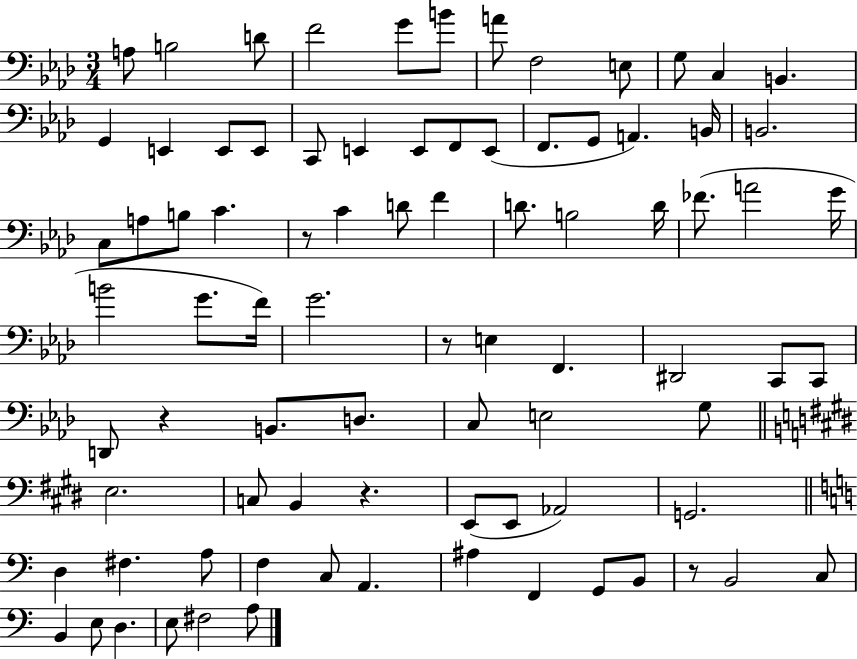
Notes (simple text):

A3/e B3/h D4/e F4/h G4/e B4/e A4/e F3/h E3/e G3/e C3/q B2/q. G2/q E2/q E2/e E2/e C2/e E2/q E2/e F2/e E2/e F2/e. G2/e A2/q. B2/s B2/h. C3/e A3/e B3/e C4/q. R/e C4/q D4/e F4/q D4/e. B3/h D4/s Fb4/e. A4/h G4/s B4/h G4/e. F4/s G4/h. R/e E3/q F2/q. D#2/h C2/e C2/e D2/e R/q B2/e. D3/e. C3/e E3/h G3/e E3/h. C3/e B2/q R/q. E2/e E2/e Ab2/h G2/h. D3/q F#3/q. A3/e F3/q C3/e A2/q. A#3/q F2/q G2/e B2/e R/e B2/h C3/e B2/q E3/e D3/q. E3/e F#3/h A3/e